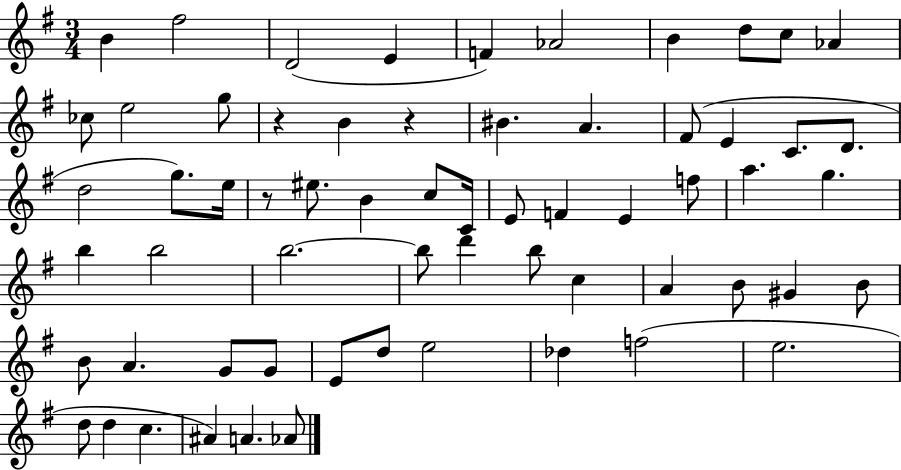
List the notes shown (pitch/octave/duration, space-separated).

B4/q F#5/h D4/h E4/q F4/q Ab4/h B4/q D5/e C5/e Ab4/q Cb5/e E5/h G5/e R/q B4/q R/q B#4/q. A4/q. F#4/e E4/q C4/e. D4/e. D5/h G5/e. E5/s R/e E#5/e. B4/q C5/e C4/s E4/e F4/q E4/q F5/e A5/q. G5/q. B5/q B5/h B5/h. B5/e D6/q B5/e C5/q A4/q B4/e G#4/q B4/e B4/e A4/q. G4/e G4/e E4/e D5/e E5/h Db5/q F5/h E5/h. D5/e D5/q C5/q. A#4/q A4/q. Ab4/e